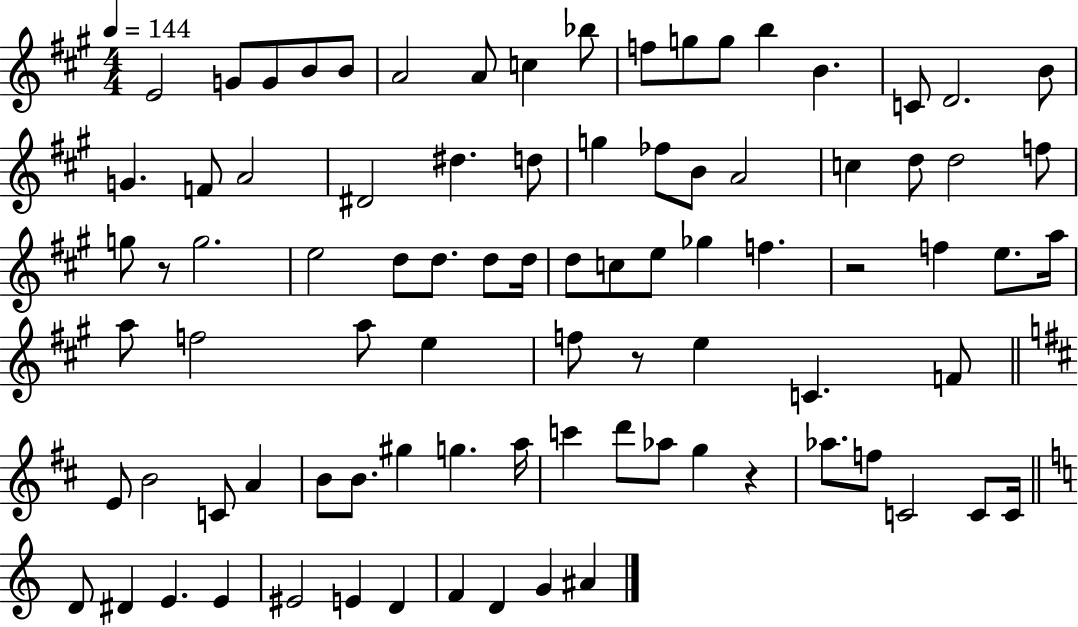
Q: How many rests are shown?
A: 4